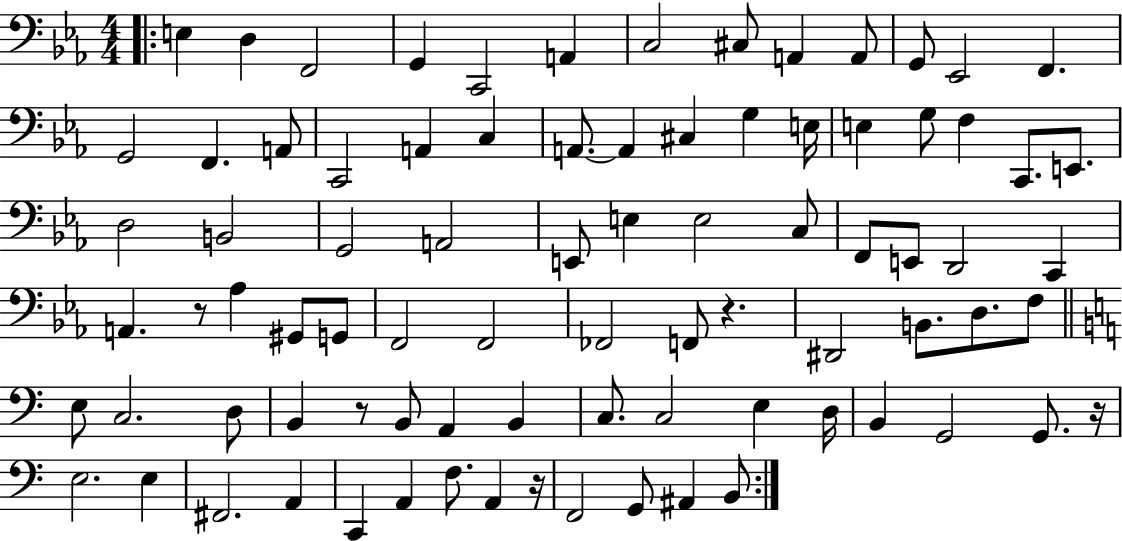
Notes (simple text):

E3/q D3/q F2/h G2/q C2/h A2/q C3/h C#3/e A2/q A2/e G2/e Eb2/h F2/q. G2/h F2/q. A2/e C2/h A2/q C3/q A2/e. A2/q C#3/q G3/q E3/s E3/q G3/e F3/q C2/e. E2/e. D3/h B2/h G2/h A2/h E2/e E3/q E3/h C3/e F2/e E2/e D2/h C2/q A2/q. R/e Ab3/q G#2/e G2/e F2/h F2/h Fb2/h F2/e R/q. D#2/h B2/e. D3/e. F3/e E3/e C3/h. D3/e B2/q R/e B2/e A2/q B2/q C3/e. C3/h E3/q D3/s B2/q G2/h G2/e. R/s E3/h. E3/q F#2/h. A2/q C2/q A2/q F3/e. A2/q R/s F2/h G2/e A#2/q B2/e